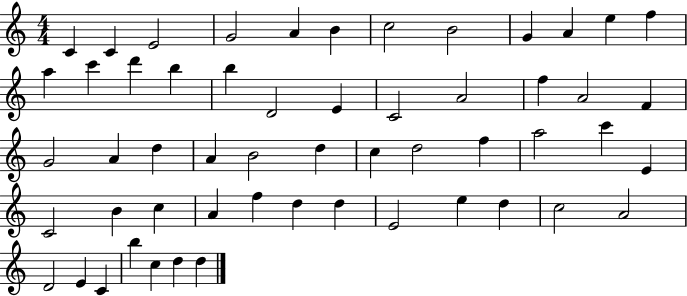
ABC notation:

X:1
T:
M:4/4
L:1/8
K:C
C2 C2 E4 | G4 A2 B2 | c4 B4 | G2 A2 e2 f2 |
a2 c'2 d'2 b2 | b2 D4 E2 | C4 A4 | f2 A4 F2 |
G4 A2 d2 | A2 B4 d2 | c2 d4 f2 | a4 c'2 E2 |
C4 B2 c2 | A2 f2 d2 d2 | E4 e2 d2 | c4 A4 |
D4 E2 C2 | b2 c2 d2 d2 |]